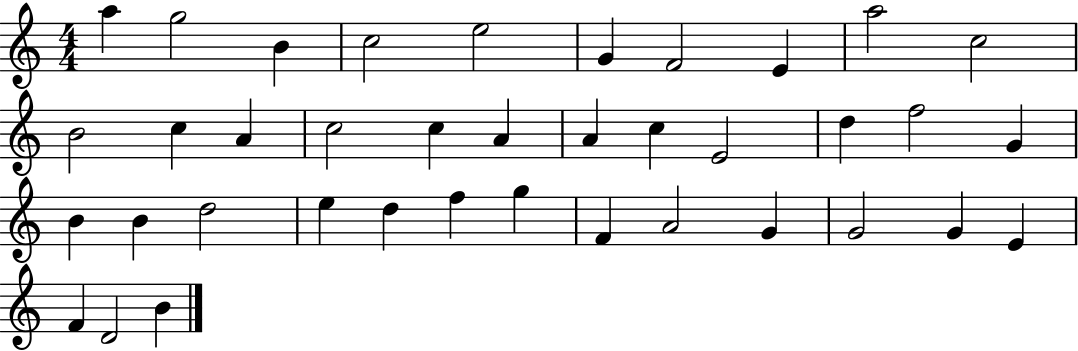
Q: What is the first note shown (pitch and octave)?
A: A5